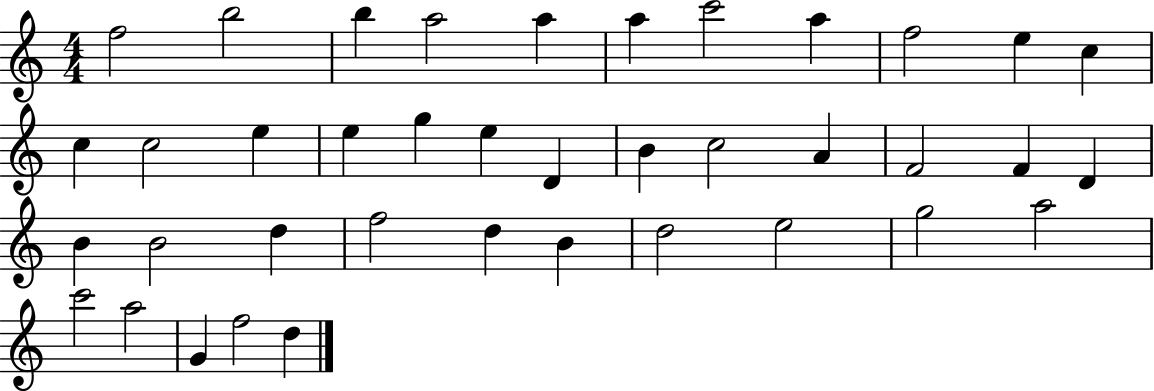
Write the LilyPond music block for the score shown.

{
  \clef treble
  \numericTimeSignature
  \time 4/4
  \key c \major
  f''2 b''2 | b''4 a''2 a''4 | a''4 c'''2 a''4 | f''2 e''4 c''4 | \break c''4 c''2 e''4 | e''4 g''4 e''4 d'4 | b'4 c''2 a'4 | f'2 f'4 d'4 | \break b'4 b'2 d''4 | f''2 d''4 b'4 | d''2 e''2 | g''2 a''2 | \break c'''2 a''2 | g'4 f''2 d''4 | \bar "|."
}